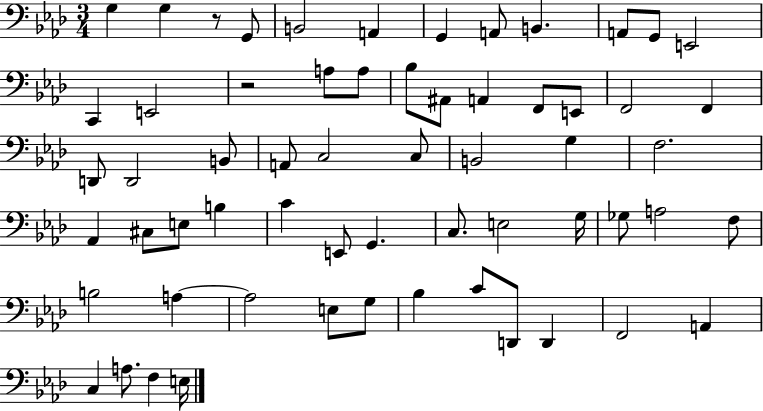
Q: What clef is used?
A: bass